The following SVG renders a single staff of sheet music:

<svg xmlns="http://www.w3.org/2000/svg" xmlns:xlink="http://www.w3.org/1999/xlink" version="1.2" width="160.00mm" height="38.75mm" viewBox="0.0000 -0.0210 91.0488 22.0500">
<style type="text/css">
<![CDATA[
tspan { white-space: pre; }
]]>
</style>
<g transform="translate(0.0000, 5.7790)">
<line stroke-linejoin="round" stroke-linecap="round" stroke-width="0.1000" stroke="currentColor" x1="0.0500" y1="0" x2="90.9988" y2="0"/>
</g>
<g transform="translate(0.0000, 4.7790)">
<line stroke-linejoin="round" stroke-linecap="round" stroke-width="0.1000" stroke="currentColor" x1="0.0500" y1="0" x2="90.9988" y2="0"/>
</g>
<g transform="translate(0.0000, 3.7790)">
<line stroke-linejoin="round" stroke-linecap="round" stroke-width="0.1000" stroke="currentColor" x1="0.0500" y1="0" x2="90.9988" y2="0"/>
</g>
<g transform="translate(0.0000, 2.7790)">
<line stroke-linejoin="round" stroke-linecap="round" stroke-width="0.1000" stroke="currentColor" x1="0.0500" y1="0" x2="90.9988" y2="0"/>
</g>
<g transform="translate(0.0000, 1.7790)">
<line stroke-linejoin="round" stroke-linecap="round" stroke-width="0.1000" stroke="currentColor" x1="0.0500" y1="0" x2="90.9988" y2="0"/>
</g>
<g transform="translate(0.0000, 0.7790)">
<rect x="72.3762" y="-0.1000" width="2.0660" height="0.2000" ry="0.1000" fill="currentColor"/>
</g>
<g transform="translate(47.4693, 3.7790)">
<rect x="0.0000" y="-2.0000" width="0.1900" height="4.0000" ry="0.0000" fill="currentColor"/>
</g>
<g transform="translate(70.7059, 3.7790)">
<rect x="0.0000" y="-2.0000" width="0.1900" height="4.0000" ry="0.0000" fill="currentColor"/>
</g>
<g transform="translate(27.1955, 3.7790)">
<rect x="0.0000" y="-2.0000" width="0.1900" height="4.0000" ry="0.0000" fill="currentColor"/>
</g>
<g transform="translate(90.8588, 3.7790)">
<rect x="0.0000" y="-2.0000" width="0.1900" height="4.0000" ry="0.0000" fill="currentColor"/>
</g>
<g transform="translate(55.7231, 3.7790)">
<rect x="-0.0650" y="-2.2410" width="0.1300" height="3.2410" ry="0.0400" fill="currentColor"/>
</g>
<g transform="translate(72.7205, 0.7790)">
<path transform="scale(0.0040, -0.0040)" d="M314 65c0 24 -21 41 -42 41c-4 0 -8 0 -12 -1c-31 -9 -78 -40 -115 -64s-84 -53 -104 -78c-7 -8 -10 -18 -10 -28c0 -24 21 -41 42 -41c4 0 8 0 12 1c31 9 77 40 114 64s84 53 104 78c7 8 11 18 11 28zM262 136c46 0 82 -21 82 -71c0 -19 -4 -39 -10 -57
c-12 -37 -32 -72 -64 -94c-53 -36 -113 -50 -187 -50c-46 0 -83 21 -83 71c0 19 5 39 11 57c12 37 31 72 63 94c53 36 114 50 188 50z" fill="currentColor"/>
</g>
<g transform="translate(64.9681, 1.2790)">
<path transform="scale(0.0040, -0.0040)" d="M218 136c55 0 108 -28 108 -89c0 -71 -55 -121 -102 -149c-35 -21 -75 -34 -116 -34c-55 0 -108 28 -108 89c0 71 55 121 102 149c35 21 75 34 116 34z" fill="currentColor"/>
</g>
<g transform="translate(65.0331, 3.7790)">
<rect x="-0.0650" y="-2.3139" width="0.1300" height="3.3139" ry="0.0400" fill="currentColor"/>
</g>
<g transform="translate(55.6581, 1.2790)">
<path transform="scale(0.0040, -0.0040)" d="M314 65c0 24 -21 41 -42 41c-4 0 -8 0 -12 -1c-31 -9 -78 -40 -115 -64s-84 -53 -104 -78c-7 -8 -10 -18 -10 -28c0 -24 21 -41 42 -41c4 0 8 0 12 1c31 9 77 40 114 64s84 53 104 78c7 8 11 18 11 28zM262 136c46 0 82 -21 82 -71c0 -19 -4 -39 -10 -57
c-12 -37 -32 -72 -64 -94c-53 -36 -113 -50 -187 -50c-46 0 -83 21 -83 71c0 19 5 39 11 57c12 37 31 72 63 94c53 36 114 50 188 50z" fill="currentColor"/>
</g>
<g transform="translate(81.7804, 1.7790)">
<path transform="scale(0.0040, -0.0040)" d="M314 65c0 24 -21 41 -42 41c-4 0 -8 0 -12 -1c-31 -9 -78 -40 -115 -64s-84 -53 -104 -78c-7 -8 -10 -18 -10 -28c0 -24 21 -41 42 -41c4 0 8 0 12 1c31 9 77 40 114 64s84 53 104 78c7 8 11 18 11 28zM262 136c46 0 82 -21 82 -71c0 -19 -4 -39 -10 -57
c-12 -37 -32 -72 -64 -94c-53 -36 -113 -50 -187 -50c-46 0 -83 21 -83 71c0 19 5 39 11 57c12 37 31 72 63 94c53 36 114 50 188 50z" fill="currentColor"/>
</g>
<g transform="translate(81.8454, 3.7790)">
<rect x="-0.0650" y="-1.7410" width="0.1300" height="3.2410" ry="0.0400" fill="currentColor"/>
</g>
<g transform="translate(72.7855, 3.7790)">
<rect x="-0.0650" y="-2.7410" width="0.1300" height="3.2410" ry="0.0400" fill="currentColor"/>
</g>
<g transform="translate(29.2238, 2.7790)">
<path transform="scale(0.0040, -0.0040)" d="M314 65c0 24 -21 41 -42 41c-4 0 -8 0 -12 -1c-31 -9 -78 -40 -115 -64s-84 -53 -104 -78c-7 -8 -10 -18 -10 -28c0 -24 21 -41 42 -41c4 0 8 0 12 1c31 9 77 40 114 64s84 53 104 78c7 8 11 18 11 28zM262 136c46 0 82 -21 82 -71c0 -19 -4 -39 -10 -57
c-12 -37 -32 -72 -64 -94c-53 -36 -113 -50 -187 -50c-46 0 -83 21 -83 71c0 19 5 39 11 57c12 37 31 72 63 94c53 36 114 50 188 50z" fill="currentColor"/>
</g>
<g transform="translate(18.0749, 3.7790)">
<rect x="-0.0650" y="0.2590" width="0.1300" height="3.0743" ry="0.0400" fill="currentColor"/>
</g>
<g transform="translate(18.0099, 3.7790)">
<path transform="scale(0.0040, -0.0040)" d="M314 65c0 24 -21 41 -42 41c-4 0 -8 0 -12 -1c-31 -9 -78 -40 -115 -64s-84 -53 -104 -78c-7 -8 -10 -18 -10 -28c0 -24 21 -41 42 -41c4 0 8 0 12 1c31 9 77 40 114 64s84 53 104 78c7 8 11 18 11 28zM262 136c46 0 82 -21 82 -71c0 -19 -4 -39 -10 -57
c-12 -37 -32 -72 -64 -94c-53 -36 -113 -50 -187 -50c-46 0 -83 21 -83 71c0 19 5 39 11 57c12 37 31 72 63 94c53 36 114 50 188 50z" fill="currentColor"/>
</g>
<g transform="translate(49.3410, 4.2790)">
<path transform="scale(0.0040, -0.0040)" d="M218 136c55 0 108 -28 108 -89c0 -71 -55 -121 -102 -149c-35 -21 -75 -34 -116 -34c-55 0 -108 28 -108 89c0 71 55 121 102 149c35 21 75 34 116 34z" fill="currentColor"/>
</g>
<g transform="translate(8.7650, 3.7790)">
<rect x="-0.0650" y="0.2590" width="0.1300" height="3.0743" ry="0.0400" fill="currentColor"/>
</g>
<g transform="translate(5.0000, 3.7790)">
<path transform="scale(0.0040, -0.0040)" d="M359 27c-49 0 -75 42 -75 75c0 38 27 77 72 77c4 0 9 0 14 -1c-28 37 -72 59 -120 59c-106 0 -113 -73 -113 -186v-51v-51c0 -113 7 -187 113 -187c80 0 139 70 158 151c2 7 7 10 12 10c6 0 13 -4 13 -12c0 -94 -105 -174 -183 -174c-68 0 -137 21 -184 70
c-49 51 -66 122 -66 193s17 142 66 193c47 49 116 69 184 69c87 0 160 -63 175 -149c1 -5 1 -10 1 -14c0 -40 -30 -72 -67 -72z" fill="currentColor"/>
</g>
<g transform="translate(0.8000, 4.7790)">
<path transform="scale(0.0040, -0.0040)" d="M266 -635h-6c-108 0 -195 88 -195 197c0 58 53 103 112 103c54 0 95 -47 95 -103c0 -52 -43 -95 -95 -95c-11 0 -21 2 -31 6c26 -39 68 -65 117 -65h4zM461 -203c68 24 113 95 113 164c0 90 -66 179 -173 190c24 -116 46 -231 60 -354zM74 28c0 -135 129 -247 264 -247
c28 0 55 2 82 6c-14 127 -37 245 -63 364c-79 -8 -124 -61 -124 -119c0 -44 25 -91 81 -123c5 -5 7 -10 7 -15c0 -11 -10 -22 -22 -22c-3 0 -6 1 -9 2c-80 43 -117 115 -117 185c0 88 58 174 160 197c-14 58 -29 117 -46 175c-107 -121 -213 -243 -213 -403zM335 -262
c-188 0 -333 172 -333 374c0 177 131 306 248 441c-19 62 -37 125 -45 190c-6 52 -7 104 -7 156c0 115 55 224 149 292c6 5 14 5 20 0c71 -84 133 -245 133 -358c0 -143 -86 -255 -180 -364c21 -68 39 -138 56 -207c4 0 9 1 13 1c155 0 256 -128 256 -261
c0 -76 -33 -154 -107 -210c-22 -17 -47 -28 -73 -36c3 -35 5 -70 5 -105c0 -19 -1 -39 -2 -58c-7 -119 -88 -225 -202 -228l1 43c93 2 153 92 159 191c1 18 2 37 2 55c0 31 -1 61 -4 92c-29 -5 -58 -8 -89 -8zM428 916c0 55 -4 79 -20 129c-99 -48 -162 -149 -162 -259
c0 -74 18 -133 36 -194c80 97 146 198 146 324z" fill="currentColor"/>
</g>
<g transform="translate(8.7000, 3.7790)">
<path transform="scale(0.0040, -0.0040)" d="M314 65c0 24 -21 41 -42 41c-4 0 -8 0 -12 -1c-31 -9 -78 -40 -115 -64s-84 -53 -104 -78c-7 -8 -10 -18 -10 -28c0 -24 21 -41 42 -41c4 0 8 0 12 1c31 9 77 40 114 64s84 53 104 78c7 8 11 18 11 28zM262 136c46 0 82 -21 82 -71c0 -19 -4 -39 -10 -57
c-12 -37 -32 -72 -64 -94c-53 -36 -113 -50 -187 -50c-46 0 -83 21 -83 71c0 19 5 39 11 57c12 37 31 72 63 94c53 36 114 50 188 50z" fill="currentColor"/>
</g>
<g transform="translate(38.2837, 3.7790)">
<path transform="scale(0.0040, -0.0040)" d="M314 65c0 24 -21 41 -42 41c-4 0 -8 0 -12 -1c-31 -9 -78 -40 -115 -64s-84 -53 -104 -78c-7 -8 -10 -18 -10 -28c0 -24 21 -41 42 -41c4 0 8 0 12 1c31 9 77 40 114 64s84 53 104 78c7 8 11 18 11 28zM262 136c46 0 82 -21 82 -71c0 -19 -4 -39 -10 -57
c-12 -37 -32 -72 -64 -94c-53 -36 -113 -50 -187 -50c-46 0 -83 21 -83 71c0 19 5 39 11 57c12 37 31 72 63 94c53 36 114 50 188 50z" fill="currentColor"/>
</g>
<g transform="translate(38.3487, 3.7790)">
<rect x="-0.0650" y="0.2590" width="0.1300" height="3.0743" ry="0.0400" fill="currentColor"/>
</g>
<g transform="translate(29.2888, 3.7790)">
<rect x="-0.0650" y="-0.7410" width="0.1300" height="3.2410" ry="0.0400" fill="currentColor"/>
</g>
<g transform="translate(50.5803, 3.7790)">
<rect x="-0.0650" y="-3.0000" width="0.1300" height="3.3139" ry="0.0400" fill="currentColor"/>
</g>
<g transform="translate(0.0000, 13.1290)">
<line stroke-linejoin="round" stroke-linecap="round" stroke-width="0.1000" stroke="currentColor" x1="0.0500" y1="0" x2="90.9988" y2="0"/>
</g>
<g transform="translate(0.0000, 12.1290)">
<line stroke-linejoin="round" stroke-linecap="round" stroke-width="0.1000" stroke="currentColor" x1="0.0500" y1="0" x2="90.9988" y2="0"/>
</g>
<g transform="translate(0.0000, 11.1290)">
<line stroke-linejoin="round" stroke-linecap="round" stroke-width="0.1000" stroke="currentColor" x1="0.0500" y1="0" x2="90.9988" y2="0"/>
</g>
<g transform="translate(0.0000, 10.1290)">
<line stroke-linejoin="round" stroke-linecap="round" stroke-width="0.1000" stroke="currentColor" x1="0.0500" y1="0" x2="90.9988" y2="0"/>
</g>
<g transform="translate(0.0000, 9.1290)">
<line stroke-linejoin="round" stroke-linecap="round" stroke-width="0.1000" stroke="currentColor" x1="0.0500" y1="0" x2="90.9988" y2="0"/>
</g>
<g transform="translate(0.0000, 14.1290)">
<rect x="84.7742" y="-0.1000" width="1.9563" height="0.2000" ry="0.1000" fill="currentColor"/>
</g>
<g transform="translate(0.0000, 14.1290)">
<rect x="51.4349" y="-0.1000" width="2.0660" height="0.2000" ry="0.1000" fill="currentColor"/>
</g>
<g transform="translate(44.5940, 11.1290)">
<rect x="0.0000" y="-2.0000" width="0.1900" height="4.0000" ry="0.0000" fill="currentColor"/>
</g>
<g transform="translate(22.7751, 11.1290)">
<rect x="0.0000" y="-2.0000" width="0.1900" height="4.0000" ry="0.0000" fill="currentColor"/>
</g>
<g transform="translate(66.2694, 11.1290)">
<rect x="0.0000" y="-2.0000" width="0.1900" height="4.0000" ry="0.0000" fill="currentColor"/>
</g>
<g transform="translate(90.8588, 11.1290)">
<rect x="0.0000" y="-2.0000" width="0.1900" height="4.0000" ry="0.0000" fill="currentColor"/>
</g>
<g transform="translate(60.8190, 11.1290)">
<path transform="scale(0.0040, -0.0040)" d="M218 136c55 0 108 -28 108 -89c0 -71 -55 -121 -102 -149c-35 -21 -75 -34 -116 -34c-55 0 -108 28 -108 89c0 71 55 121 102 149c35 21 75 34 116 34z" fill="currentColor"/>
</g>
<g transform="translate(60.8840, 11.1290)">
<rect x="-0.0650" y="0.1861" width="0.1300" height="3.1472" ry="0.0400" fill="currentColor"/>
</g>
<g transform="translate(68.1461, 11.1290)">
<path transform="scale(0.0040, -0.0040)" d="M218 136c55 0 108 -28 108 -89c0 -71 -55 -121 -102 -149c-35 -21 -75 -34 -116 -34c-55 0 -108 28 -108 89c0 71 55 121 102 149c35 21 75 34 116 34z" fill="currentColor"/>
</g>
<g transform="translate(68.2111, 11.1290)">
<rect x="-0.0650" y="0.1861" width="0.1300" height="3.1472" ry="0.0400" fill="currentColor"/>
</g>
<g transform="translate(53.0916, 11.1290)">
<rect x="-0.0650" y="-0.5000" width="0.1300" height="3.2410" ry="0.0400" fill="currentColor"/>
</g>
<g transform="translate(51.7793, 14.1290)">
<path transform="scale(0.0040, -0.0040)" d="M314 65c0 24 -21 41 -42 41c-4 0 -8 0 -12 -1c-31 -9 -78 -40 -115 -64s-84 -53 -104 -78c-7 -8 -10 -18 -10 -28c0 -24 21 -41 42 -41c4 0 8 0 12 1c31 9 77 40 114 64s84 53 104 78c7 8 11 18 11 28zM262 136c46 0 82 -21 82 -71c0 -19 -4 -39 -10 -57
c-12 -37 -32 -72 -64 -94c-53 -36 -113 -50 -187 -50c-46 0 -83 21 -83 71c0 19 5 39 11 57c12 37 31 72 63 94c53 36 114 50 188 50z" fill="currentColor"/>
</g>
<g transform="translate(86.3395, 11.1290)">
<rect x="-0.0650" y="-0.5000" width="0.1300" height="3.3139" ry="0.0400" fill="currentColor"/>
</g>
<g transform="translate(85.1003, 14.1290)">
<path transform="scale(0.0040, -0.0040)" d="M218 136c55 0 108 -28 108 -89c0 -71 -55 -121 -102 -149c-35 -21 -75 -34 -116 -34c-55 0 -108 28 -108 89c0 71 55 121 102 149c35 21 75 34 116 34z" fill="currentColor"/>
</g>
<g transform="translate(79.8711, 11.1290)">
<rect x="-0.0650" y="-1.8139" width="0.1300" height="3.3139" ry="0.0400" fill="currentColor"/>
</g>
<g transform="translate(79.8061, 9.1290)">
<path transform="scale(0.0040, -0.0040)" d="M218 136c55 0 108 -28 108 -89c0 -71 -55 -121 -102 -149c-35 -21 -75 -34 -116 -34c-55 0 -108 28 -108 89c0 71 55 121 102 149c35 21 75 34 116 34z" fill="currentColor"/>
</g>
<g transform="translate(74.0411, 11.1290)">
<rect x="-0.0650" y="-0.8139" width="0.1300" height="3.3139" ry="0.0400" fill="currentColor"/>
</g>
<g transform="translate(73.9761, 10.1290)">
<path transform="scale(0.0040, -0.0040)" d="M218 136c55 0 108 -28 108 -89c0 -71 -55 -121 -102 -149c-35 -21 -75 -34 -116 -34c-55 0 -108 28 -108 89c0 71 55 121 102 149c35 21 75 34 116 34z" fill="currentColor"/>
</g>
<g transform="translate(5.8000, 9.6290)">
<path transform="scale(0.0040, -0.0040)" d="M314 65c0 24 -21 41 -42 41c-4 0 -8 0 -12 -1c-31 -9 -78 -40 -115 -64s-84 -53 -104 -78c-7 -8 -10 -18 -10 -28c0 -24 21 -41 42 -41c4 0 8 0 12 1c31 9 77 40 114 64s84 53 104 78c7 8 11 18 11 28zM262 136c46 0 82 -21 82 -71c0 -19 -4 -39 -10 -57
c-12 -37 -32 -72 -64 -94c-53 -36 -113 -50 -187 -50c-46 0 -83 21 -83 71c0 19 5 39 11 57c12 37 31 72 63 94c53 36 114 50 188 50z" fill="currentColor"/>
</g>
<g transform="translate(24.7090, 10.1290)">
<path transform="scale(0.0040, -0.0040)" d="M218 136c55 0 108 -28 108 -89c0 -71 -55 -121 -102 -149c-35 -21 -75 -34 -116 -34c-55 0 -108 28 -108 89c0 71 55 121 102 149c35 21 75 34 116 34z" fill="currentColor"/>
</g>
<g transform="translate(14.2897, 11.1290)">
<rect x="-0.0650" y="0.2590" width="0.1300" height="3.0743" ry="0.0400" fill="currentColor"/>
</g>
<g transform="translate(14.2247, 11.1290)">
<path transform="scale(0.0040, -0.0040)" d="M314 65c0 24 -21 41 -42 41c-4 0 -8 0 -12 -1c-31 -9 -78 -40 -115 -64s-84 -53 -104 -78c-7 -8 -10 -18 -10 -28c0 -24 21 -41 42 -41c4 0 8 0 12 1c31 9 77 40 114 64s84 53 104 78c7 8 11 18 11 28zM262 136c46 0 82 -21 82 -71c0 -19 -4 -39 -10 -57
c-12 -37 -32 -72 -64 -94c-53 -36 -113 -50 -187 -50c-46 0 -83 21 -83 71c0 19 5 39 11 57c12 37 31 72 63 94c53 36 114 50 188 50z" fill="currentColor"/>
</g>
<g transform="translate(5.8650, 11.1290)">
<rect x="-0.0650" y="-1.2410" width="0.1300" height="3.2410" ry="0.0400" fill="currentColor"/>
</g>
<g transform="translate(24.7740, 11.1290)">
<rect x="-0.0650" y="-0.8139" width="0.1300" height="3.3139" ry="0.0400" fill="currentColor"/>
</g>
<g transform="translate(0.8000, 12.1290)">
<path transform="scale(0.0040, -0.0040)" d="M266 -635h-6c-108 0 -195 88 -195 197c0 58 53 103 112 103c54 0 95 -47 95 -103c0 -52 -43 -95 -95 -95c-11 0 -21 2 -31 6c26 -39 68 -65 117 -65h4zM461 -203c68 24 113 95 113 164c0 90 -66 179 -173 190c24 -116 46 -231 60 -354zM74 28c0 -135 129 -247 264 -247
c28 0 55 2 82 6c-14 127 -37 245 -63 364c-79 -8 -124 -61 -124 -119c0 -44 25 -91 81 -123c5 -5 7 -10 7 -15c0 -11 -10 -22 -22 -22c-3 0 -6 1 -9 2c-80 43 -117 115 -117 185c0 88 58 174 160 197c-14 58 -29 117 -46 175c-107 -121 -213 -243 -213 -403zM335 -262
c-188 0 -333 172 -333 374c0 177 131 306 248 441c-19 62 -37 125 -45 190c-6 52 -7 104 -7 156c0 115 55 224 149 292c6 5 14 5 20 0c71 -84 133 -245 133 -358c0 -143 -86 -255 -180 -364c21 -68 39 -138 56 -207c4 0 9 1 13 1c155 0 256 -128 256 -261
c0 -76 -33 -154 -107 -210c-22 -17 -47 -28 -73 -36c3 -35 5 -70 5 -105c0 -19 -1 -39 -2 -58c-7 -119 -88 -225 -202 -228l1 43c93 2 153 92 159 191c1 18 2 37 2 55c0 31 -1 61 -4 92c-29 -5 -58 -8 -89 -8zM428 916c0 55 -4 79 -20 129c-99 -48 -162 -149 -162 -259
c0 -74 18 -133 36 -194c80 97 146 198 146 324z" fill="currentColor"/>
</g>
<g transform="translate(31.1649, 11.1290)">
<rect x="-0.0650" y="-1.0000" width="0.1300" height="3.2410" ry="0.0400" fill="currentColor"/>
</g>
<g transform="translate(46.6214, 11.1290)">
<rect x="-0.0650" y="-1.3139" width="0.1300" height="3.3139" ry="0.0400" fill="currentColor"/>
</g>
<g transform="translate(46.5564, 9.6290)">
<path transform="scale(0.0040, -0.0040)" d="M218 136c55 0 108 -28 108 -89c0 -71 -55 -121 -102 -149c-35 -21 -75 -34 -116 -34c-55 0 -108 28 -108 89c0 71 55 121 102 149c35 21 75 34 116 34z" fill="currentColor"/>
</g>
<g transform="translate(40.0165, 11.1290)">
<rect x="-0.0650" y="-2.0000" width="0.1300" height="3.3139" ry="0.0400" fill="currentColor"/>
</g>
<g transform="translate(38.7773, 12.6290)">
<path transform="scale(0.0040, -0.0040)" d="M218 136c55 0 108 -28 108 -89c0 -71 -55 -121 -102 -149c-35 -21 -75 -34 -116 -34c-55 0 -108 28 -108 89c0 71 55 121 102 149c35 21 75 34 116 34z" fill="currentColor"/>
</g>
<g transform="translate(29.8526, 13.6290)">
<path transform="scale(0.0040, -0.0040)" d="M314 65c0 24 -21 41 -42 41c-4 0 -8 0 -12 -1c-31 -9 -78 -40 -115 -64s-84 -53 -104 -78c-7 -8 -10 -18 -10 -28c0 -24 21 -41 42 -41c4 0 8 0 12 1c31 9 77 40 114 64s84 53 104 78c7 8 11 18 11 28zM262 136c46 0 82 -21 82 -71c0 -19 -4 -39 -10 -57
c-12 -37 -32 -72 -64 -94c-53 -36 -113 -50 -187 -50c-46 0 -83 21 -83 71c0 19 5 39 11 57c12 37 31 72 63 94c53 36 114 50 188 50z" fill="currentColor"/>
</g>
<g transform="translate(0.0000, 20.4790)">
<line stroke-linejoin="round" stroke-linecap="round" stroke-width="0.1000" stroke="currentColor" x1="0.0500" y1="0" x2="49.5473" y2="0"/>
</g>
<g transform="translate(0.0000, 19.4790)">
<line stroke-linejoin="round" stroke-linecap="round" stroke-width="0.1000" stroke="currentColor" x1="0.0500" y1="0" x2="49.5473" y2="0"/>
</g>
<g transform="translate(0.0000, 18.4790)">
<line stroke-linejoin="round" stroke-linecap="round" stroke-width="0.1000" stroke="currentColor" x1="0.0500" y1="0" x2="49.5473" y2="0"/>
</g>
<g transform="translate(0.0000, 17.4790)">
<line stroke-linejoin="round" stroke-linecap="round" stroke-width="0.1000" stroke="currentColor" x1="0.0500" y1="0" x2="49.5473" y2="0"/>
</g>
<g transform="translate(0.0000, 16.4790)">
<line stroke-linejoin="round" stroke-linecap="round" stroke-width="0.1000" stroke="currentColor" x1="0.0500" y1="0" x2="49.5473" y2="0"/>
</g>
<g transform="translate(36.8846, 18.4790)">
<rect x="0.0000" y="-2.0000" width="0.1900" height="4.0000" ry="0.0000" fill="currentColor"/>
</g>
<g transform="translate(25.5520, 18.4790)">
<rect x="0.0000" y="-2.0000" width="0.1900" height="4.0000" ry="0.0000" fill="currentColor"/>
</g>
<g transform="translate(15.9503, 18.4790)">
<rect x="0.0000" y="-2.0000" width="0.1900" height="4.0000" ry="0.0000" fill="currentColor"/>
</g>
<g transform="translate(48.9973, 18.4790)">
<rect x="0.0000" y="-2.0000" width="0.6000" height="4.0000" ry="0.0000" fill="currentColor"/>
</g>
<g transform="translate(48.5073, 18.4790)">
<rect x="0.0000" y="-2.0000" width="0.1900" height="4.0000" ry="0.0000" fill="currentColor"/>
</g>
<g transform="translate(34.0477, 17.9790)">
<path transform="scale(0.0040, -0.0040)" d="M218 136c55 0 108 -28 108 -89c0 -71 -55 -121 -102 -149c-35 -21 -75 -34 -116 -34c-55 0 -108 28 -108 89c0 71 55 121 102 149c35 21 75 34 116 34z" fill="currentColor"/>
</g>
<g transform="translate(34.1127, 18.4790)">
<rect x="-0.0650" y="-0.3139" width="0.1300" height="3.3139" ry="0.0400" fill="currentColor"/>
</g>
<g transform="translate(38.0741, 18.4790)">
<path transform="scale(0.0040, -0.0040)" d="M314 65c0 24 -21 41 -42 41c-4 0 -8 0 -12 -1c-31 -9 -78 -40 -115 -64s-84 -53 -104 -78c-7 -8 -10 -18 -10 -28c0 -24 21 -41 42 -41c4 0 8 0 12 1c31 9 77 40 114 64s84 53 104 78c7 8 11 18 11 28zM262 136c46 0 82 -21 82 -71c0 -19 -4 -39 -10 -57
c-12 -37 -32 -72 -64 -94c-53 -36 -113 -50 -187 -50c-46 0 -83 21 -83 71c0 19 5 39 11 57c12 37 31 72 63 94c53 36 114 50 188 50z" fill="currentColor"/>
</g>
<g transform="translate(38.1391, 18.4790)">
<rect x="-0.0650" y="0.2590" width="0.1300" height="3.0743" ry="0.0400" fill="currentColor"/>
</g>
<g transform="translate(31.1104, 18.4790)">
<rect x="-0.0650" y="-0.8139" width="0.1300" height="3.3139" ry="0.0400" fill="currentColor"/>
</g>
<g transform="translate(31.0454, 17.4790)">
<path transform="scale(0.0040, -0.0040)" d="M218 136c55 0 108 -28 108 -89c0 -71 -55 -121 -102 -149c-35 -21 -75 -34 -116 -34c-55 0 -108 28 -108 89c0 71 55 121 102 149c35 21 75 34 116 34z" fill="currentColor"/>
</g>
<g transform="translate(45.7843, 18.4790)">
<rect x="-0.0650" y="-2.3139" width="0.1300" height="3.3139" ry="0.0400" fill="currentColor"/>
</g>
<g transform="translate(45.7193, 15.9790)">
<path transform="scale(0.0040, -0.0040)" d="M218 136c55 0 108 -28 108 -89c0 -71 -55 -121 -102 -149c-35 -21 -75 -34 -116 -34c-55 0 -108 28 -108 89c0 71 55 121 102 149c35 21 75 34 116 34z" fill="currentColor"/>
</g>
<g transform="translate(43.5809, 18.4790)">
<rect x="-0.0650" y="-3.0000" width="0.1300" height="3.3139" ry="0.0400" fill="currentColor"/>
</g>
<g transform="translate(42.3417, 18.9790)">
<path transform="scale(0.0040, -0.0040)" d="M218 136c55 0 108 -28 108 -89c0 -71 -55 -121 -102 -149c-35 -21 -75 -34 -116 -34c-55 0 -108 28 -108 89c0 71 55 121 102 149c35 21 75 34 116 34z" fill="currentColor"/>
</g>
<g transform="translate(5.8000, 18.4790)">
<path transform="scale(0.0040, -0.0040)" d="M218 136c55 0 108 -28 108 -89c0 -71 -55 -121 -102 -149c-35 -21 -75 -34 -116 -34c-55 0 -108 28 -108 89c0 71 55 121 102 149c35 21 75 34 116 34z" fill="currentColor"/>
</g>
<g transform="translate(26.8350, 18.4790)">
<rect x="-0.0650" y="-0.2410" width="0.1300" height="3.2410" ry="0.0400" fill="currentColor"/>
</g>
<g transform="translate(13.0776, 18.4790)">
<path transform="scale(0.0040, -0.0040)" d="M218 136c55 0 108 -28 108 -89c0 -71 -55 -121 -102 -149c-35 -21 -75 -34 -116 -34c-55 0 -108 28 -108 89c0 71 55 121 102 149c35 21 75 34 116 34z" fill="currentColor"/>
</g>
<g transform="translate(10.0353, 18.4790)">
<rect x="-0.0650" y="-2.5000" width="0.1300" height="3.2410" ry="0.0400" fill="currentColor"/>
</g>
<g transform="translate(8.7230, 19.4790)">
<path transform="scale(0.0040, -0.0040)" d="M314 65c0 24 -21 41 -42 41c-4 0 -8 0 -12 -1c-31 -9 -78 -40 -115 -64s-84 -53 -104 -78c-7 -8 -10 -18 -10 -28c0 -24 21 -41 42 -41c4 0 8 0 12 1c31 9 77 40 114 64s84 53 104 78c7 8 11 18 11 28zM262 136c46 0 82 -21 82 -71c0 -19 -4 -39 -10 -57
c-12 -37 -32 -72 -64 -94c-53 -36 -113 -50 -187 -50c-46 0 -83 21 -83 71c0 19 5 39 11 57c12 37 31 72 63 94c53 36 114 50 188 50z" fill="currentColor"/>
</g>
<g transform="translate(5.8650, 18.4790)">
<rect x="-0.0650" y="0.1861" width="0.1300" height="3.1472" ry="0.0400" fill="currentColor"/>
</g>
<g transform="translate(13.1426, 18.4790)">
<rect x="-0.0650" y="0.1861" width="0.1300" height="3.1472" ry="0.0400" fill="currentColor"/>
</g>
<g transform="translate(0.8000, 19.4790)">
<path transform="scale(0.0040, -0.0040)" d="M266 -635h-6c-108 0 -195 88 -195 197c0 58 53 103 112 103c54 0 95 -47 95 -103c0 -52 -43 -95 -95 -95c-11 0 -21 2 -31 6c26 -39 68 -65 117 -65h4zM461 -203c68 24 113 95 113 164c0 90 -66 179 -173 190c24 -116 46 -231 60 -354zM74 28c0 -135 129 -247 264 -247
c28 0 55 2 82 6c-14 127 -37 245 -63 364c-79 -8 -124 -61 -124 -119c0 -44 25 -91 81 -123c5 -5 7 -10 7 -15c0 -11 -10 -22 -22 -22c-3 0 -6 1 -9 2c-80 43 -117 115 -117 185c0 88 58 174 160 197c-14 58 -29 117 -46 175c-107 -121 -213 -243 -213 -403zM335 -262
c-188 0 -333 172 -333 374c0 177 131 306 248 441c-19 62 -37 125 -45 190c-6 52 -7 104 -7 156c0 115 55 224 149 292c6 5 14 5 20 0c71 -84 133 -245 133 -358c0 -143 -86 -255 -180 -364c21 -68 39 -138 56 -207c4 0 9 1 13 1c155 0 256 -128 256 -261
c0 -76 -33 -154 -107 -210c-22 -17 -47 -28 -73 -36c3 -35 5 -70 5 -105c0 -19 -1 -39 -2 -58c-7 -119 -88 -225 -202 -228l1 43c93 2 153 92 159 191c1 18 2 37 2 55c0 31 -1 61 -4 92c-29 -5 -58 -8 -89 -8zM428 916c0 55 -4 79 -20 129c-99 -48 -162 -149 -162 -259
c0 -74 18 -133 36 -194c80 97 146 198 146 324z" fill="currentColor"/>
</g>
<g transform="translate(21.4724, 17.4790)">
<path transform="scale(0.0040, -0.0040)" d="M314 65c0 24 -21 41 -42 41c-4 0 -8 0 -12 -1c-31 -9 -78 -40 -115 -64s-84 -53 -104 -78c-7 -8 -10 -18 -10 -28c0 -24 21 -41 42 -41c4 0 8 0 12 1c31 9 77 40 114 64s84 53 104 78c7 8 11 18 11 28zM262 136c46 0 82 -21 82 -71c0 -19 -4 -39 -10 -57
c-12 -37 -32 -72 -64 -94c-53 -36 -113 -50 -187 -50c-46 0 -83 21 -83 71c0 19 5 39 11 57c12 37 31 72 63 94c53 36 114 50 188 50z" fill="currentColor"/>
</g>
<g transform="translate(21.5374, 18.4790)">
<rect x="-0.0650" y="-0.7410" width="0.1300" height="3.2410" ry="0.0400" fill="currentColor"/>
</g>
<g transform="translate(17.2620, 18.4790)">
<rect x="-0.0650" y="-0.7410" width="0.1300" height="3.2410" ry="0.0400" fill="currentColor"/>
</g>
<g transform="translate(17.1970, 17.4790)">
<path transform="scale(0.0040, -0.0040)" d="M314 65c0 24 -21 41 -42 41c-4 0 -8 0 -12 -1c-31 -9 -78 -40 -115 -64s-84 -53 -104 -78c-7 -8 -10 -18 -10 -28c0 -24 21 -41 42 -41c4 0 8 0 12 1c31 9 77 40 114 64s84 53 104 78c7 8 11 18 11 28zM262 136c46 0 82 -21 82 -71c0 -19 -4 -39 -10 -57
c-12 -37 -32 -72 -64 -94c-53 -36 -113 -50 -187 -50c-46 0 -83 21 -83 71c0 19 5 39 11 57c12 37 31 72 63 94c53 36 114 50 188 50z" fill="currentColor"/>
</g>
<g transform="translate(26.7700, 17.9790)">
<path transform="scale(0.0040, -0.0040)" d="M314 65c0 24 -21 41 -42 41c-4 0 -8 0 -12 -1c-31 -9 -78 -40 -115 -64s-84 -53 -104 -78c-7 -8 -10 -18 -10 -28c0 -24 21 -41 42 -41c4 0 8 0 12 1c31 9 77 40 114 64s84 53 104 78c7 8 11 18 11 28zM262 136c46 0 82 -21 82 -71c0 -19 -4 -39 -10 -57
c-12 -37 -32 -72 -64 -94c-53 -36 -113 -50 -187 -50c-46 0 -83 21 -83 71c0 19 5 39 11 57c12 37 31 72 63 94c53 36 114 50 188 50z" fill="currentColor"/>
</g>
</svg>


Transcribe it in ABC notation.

X:1
T:
M:C
L:1/8
K:C
B4 B4 | d4 B4 | A2 g4 g2 | a4 f4 |
e4 B4 | d2 D4 F2 | e2 C4 B2 | B2 d2 f2 C2 |
B2 G4 B2 | d4 d4 | c4 d2 c2 | B4 A2 g2 |]